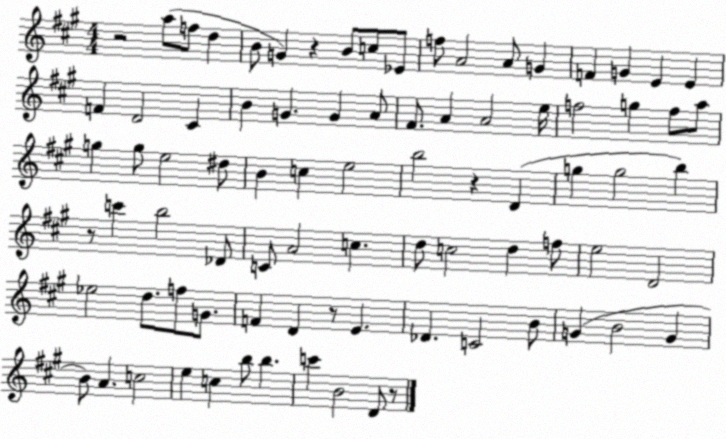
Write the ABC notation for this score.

X:1
T:
M:4/4
L:1/8
K:A
z4 (a =f d2 | B =G2) z2 B =c _E | =f A4 A =G2 | =F2 =G2 E2 E2 |
=F2 D4 C2 | B2 =G3 =G2 A | F3/2 A2 A4 e/2 | =f4 =g2 =f a |
=g2 =g e4 ^d | B2 =c2 e4 | b4 z2 (D2 | =g2 =g4 b2) |
z =c'2 b4 _D | =C A4 =c3 | d =c4 d2 =f | e4 D4 |
_e4 d3/2 =f =G3/2 | =F2 D2 z E3 | _D3 =C4 B | (=G2 B4 =G2 |
B) A3 =c4 | e2 =c2 b b3 | =c'2 B4 D z |]